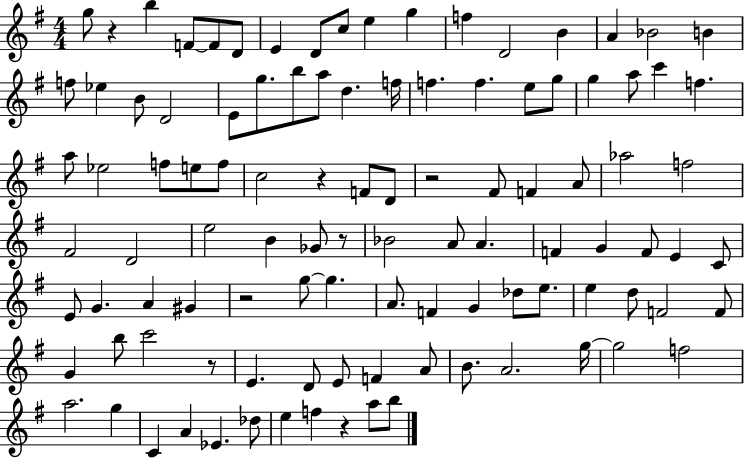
{
  \clef treble
  \numericTimeSignature
  \time 4/4
  \key g \major
  g''8 r4 b''4 f'8~ f'8 d'8 | e'4 d'8 c''8 e''4 g''4 | f''4 d'2 b'4 | a'4 bes'2 b'4 | \break f''8 ees''4 b'8 d'2 | e'8 g''8. b''8 a''8 d''4. f''16 | f''4. f''4. e''8 g''8 | g''4 a''8 c'''4 f''4. | \break a''8 ees''2 f''8 e''8 f''8 | c''2 r4 f'8 d'8 | r2 fis'8 f'4 a'8 | aes''2 f''2 | \break fis'2 d'2 | e''2 b'4 ges'8 r8 | bes'2 a'8 a'4. | f'4 g'4 f'8 e'4 c'8 | \break e'8 g'4. a'4 gis'4 | r2 g''8~ g''4. | a'8. f'4 g'4 des''8 e''8. | e''4 d''8 f'2 f'8 | \break g'4 b''8 c'''2 r8 | e'4. d'8 e'8 f'4 a'8 | b'8. a'2. g''16~ | g''2 f''2 | \break a''2. g''4 | c'4 a'4 ees'4. des''8 | e''4 f''4 r4 a''8 b''8 | \bar "|."
}